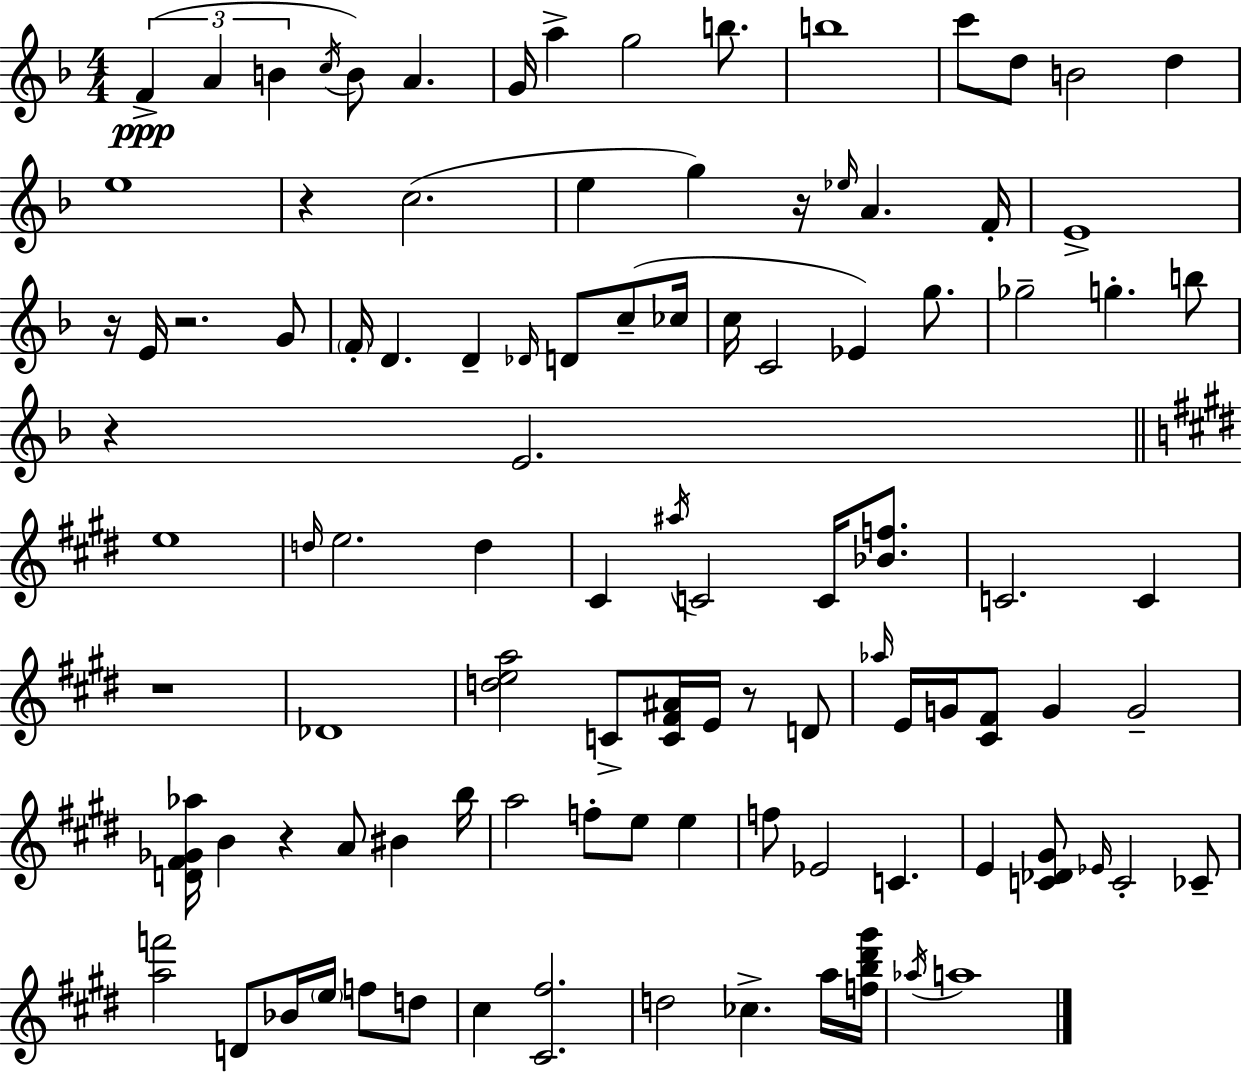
3(F4/q A4/q B4/q) {C5/s} B4/e A4/q. G4/s A5/q G5/h B5/e. B5/w C6/e D5/e B4/h D5/q E5/w R/q C5/h. E5/q G5/q R/s {Eb5/s} A4/q. F4/s E4/w R/s E4/s R/h. G4/e F4/s D4/q. D4/q {Db4/s} D4/e C5/e Cb5/s C5/s C4/h Eb4/q G5/e. Gb5/h G5/q. B5/e R/q E4/h. E5/w {D5/s} E5/h. D5/q C#4/q {A#5/s} C4/h C4/s [Bb4,F5]/e. C4/h. C4/q R/w Db4/w [D5,E5,A5]/h C4/e [C4,F#4,A#4]/s E4/s R/e D4/e {Ab5/s} E4/s G4/s [C#4,F#4]/e G4/q G4/h [D4,F#4,Gb4,Ab5]/s B4/q R/q A4/e B#4/q B5/s A5/h F5/e E5/e E5/q F5/e Eb4/h C4/q. E4/q [C4,Db4,G#4]/e {Eb4/s} C4/h Cb4/e [A5,F6]/h D4/e Bb4/s E5/s F5/e D5/e C#5/q [C#4,F#5]/h. D5/h Cb5/q. A5/s [F5,B5,D#6,G#6]/s {Ab5/s} A5/w